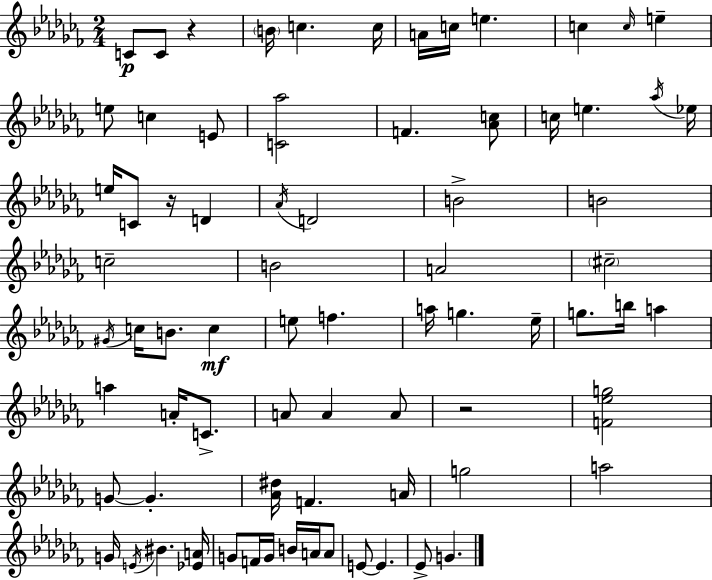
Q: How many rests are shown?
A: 3